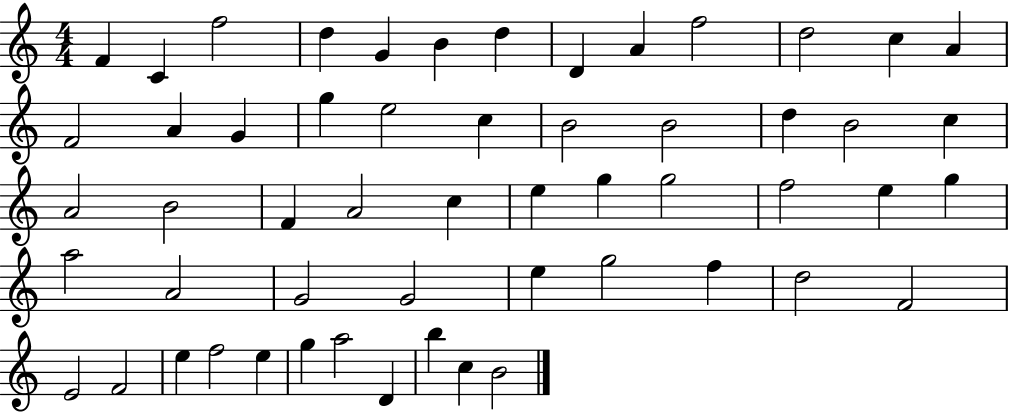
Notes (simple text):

F4/q C4/q F5/h D5/q G4/q B4/q D5/q D4/q A4/q F5/h D5/h C5/q A4/q F4/h A4/q G4/q G5/q E5/h C5/q B4/h B4/h D5/q B4/h C5/q A4/h B4/h F4/q A4/h C5/q E5/q G5/q G5/h F5/h E5/q G5/q A5/h A4/h G4/h G4/h E5/q G5/h F5/q D5/h F4/h E4/h F4/h E5/q F5/h E5/q G5/q A5/h D4/q B5/q C5/q B4/h